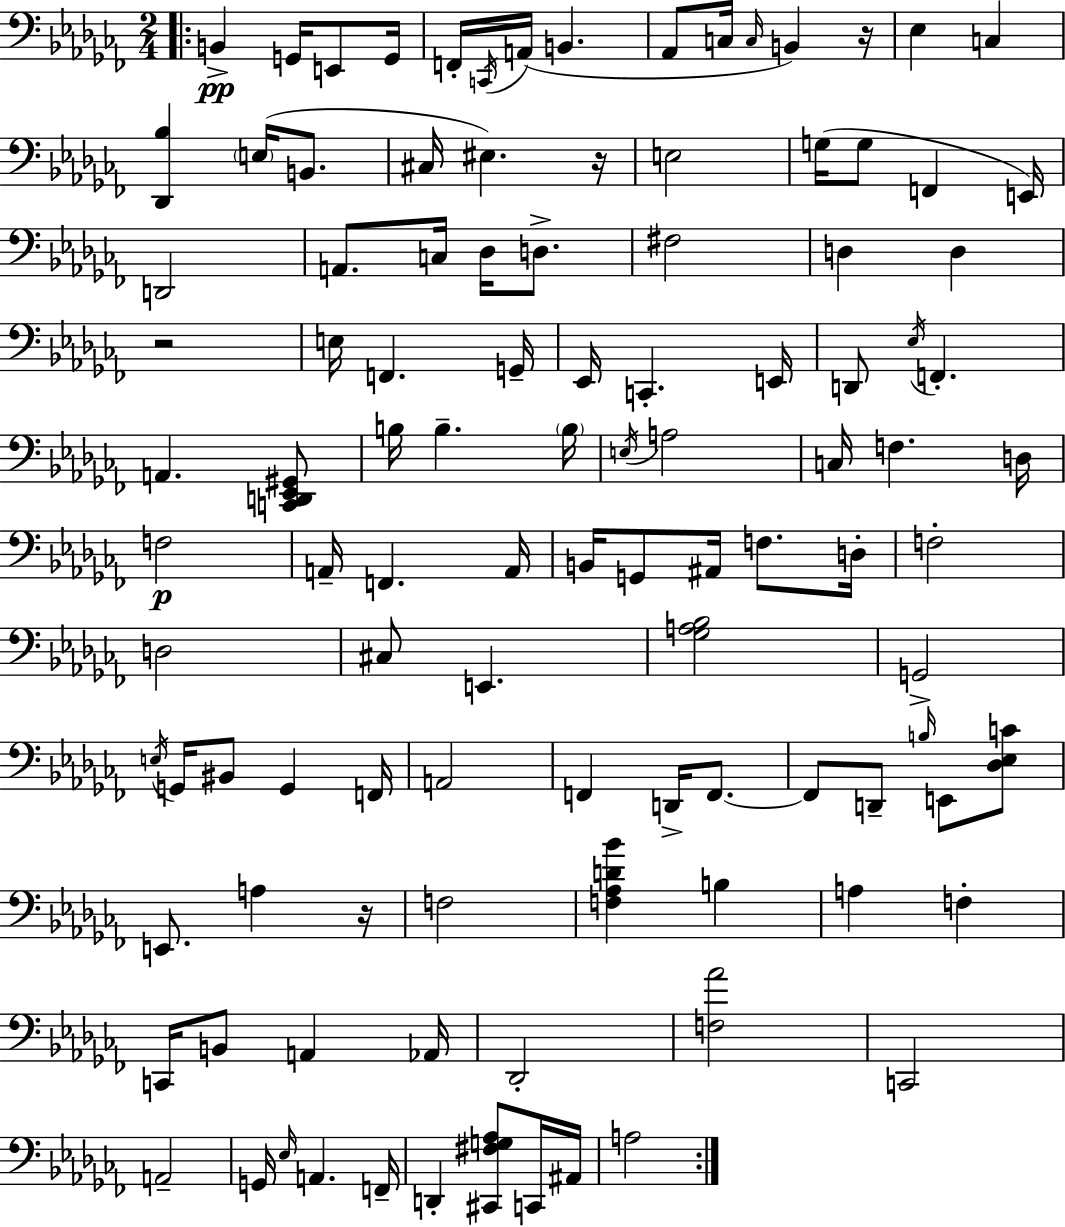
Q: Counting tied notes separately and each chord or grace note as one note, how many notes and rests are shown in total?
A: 108